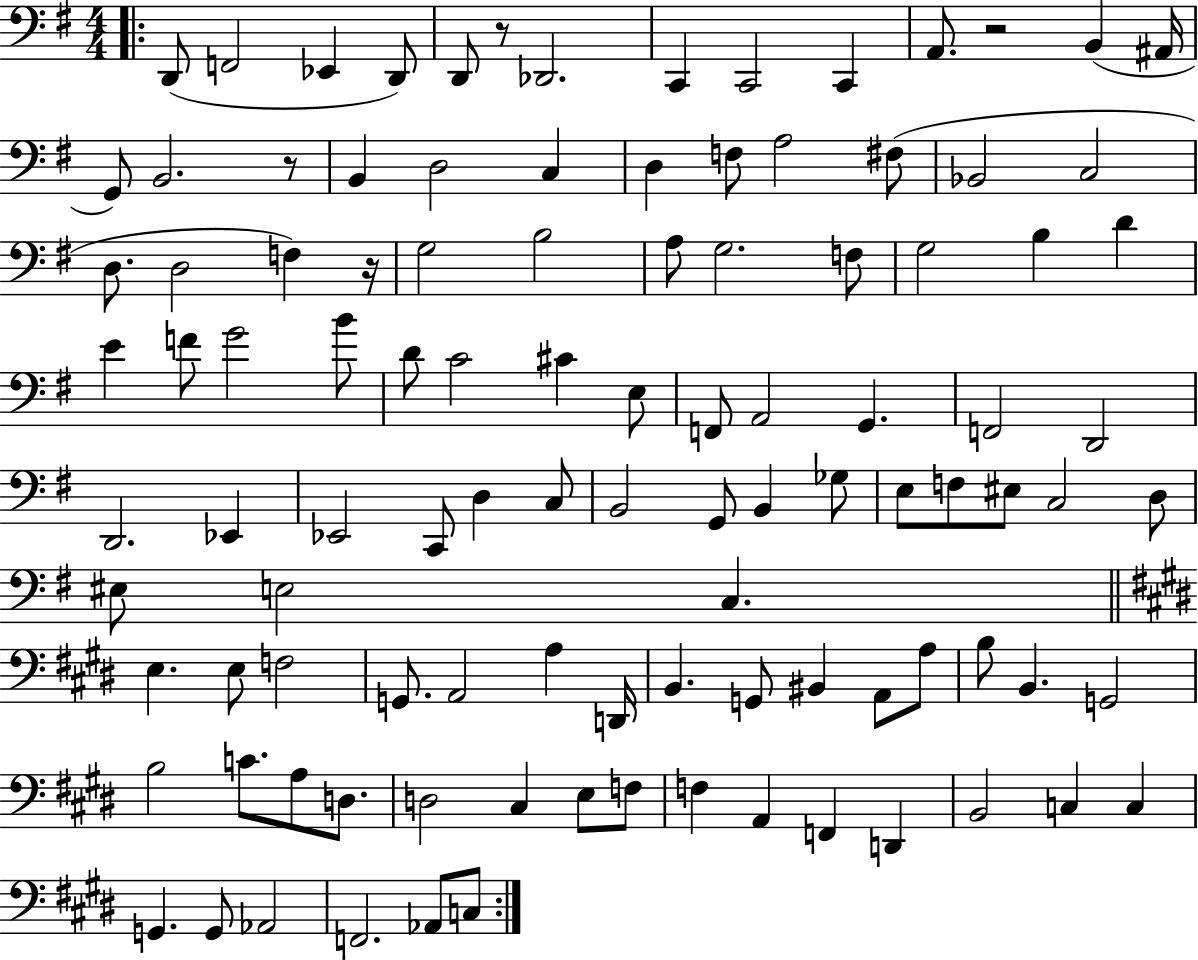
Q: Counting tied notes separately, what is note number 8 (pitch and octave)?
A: C2